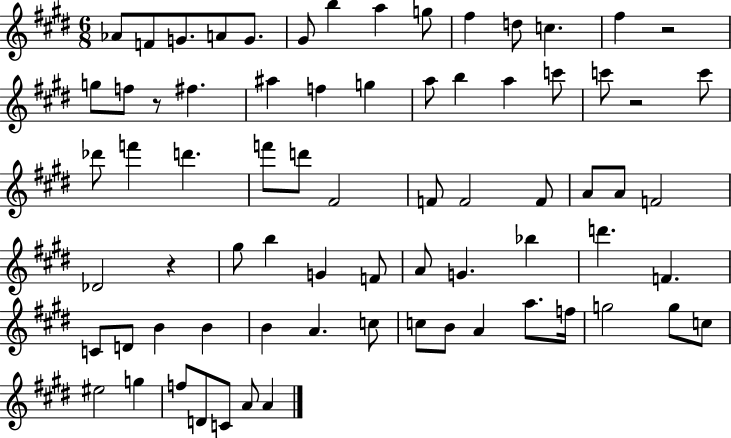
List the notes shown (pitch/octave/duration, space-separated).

Ab4/e F4/e G4/e. A4/e G4/e. G#4/e B5/q A5/q G5/e F#5/q D5/e C5/q. F#5/q R/h G5/e F5/e R/e F#5/q. A#5/q F5/q G5/q A5/e B5/q A5/q C6/e C6/e R/h C6/e Db6/e F6/q D6/q. F6/e D6/e F#4/h F4/e F4/h F4/e A4/e A4/e F4/h Db4/h R/q G#5/e B5/q G4/q F4/e A4/e G4/q. Bb5/q D6/q. F4/q. C4/e D4/e B4/q B4/q B4/q A4/q. C5/e C5/e B4/e A4/q A5/e. F5/s G5/h G5/e C5/e E#5/h G5/q F5/e D4/e C4/e A4/e A4/q